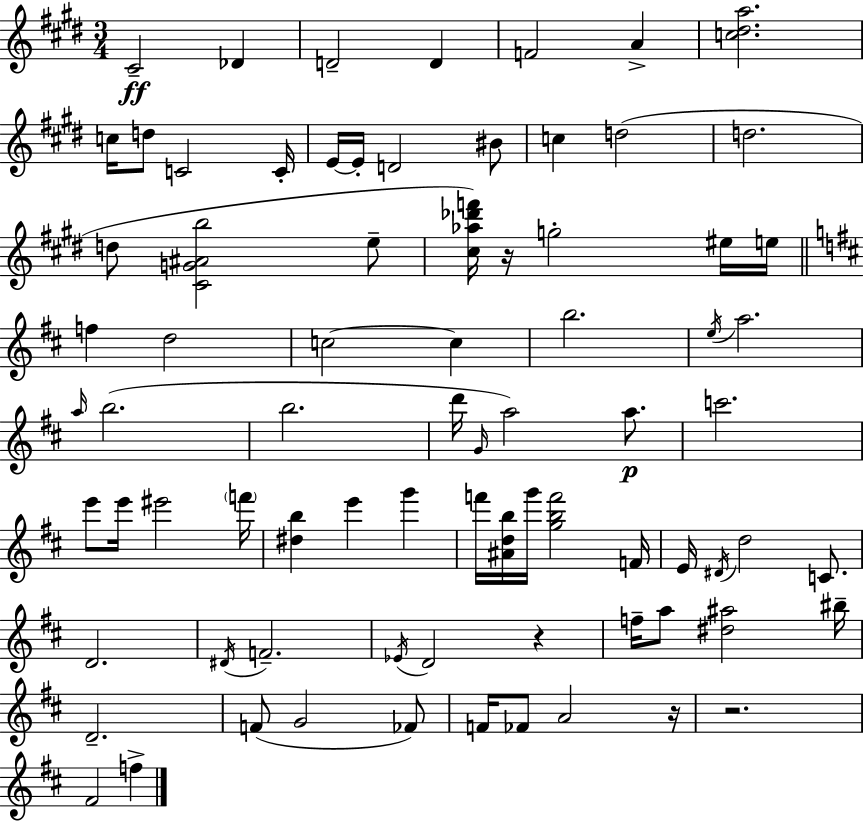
{
  \clef treble
  \numericTimeSignature
  \time 3/4
  \key e \major
  cis'2--\ff des'4 | d'2-- d'4 | f'2 a'4-> | <c'' dis'' a''>2. | \break c''16 d''8 c'2 c'16-. | e'16~ e'16-. d'2 bis'8 | c''4 d''2( | d''2. | \break d''8 <cis' g' ais' b''>2 e''8-- | <cis'' aes'' des''' f'''>16) r16 g''2-. eis''16 e''16 | \bar "||" \break \key b \minor f''4 d''2 | c''2~ c''4 | b''2. | \acciaccatura { e''16 } a''2. | \break \grace { a''16 } b''2.( | b''2. | d'''16 \grace { g'16 } a''2) a''8.\p | c'''2. | \break e'''8 e'''16 eis'''2 \parenthesize f'''16 | <dis'' b''>4 e'''4 g'''4 | f'''16 <ais' d'' b''>16 g'''16 <g'' b'' f'''>2 f'16 | e'16 \acciaccatura { dis'16 } d''2 c'8. | \break d'2. | \acciaccatura { dis'16 } f'2.-- | \acciaccatura { ees'16 } d'2 r4 | f''16-- a''8 <dis'' ais''>2 bis''16-- | \break d'2.-- | f'8( g'2 fes'8) | f'16 fes'8 a'2 r16 | r2. | \break fis'2 f''4-> | \bar "|."
}